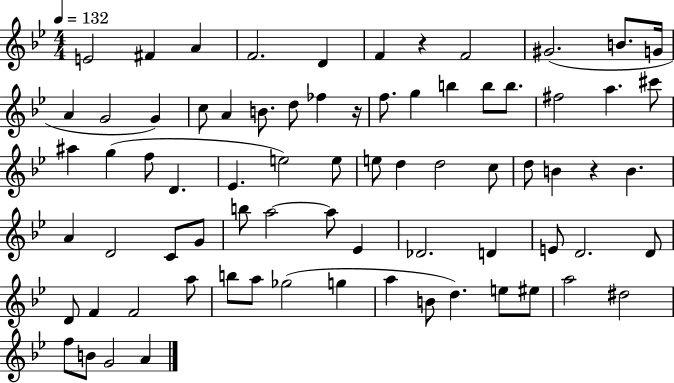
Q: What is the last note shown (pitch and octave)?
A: A4